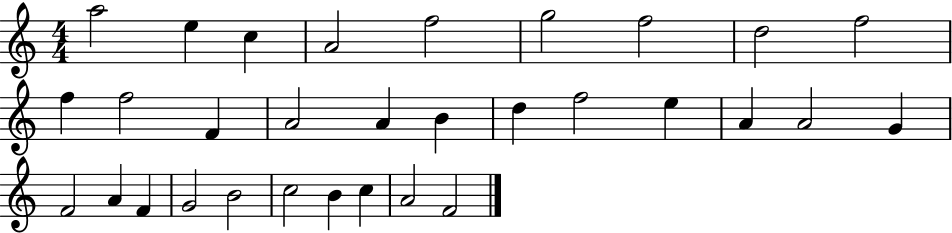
{
  \clef treble
  \numericTimeSignature
  \time 4/4
  \key c \major
  a''2 e''4 c''4 | a'2 f''2 | g''2 f''2 | d''2 f''2 | \break f''4 f''2 f'4 | a'2 a'4 b'4 | d''4 f''2 e''4 | a'4 a'2 g'4 | \break f'2 a'4 f'4 | g'2 b'2 | c''2 b'4 c''4 | a'2 f'2 | \break \bar "|."
}